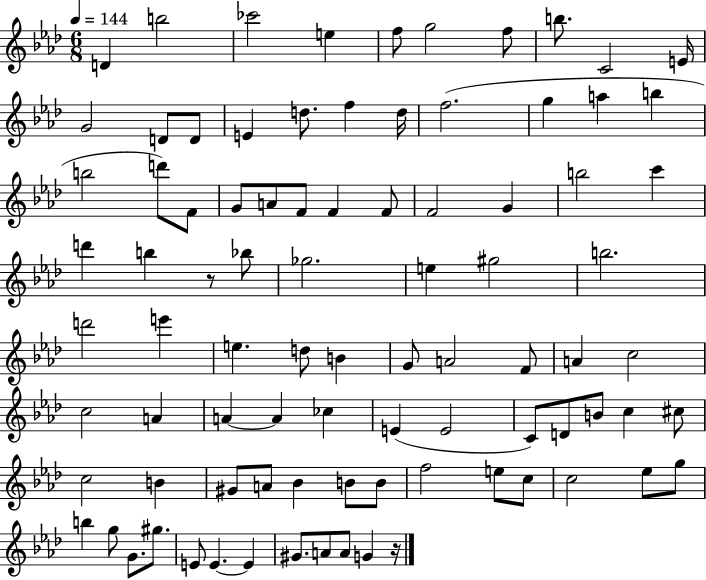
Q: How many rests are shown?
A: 2